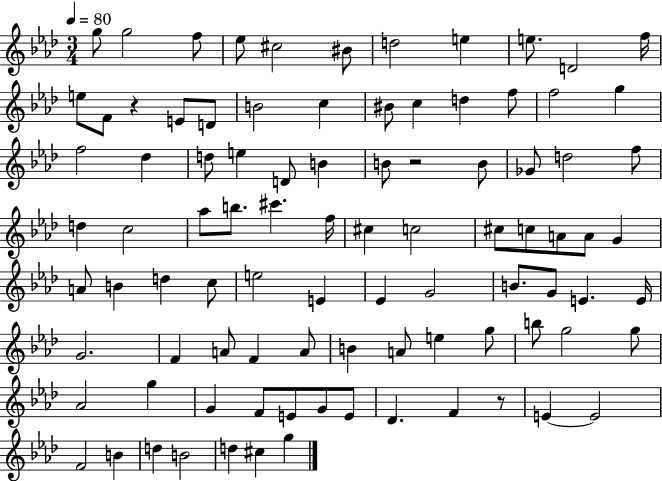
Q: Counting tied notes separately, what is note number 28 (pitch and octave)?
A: D4